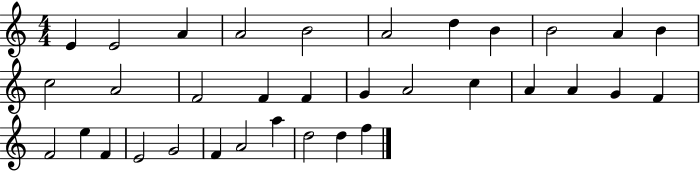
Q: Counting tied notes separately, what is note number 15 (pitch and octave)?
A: F4